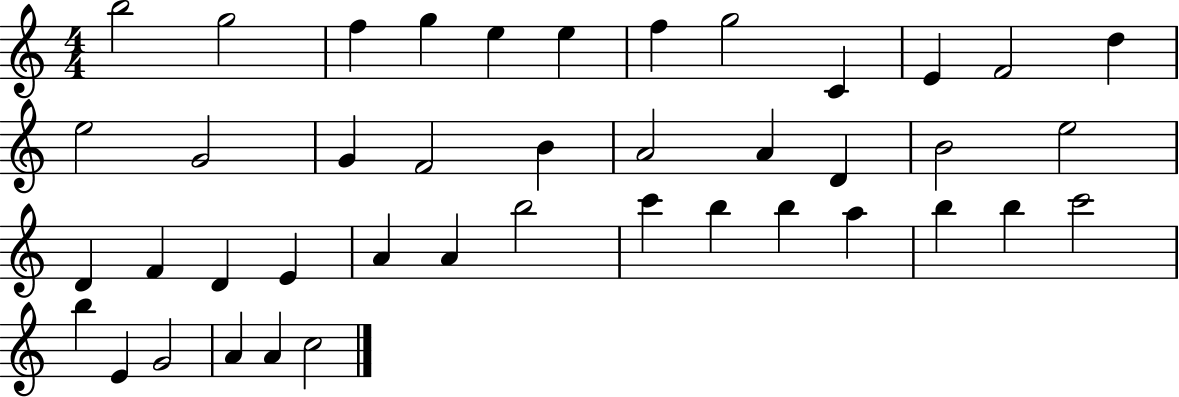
B5/h G5/h F5/q G5/q E5/q E5/q F5/q G5/h C4/q E4/q F4/h D5/q E5/h G4/h G4/q F4/h B4/q A4/h A4/q D4/q B4/h E5/h D4/q F4/q D4/q E4/q A4/q A4/q B5/h C6/q B5/q B5/q A5/q B5/q B5/q C6/h B5/q E4/q G4/h A4/q A4/q C5/h